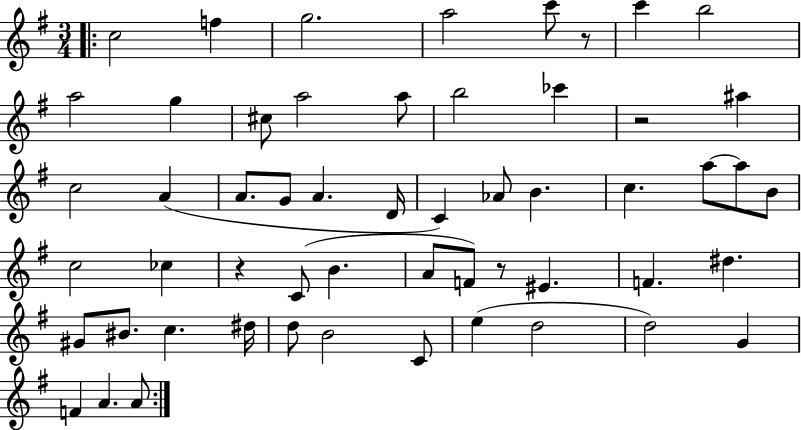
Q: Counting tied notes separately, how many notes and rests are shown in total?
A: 55